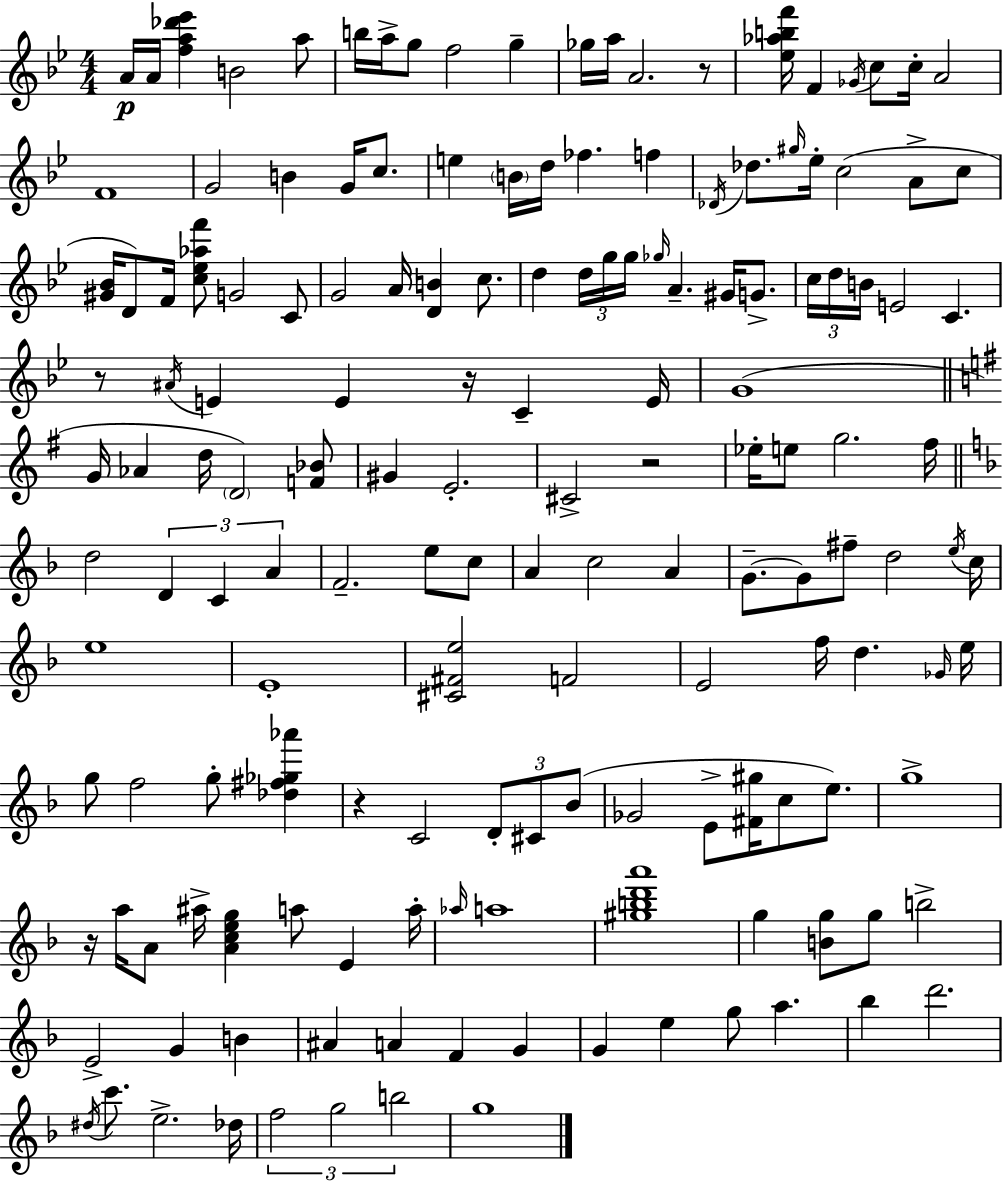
A4/s A4/s [F5,A5,Db6,Eb6]/q B4/h A5/e B5/s A5/s G5/e F5/h G5/q Gb5/s A5/s A4/h. R/e [Eb5,Ab5,B5,F6]/s F4/q {Gb4/s} C5/e C5/s A4/h F4/w G4/h B4/q G4/s C5/e. E5/q B4/s D5/s Fb5/q. F5/q {Db4/s} Db5/e. {G#5/s} Eb5/s C5/h A4/e C5/e [G#4,Bb4]/s D4/e F4/s [C5,Eb5,Ab5,F6]/e G4/h C4/e G4/h A4/s [D4,B4]/q C5/e. D5/q 3(D5/s G5/s G5/s) {Gb5/s} A4/q. G#4/s G4/e. 3(C5/s D5/s B4/s) E4/h C4/q. R/e {A#4/s} E4/q E4/q R/s C4/q E4/s G4/w G4/s Ab4/q D5/s D4/h [F4,Bb4]/e G#4/q E4/h. C#4/h R/h Eb5/s E5/e G5/h. F#5/s D5/h 3(D4/q C4/q A4/q) F4/h. E5/e C5/e A4/q C5/h A4/q G4/e. G4/e F#5/e D5/h {E5/s} C5/s E5/w E4/w [C#4,F#4,E5]/h F4/h E4/h F5/s D5/q. {Gb4/s} E5/s G5/e F5/h G5/e [Db5,F#5,Gb5,Ab6]/q R/q C4/h 3(D4/e C#4/e Bb4/e) Gb4/h E4/e [F#4,G#5]/s C5/e E5/e. G5/w R/s A5/s A4/e A#5/s [A4,C5,E5,G5]/q A5/e E4/q A5/s {Ab5/s} A5/w [G#5,B5,D6,A6]/w G5/q [B4,G5]/e G5/e B5/h E4/h G4/q B4/q A#4/q A4/q F4/q G4/q G4/q E5/q G5/e A5/q. Bb5/q D6/h. {D#5/s} C6/e. E5/h. Db5/s 3(F5/h G5/h B5/h) G5/w